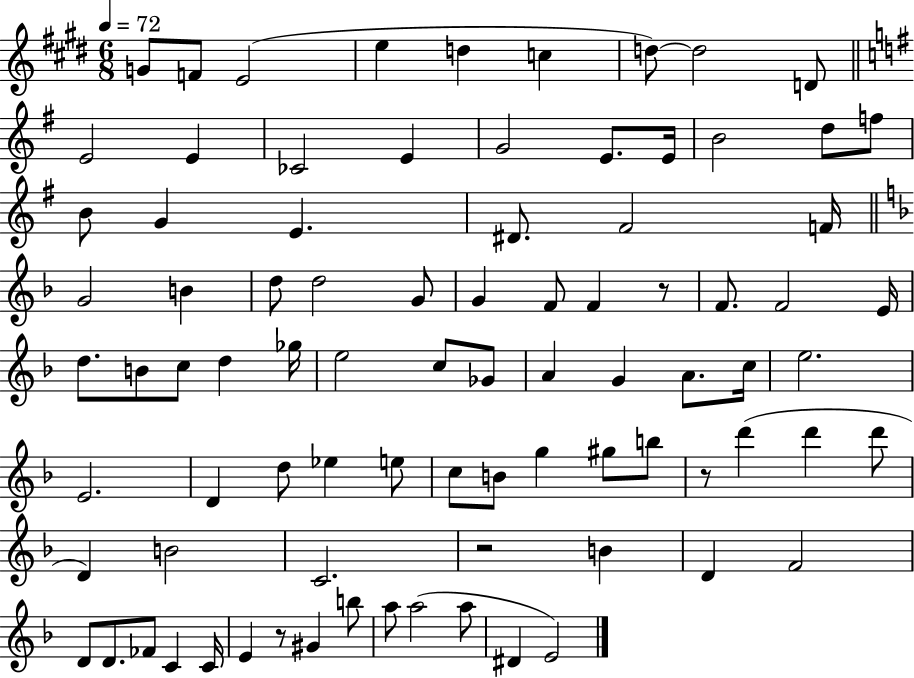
X:1
T:
M:6/8
L:1/8
Q:1/4=72
K:E
=G =F (E4 | e2 =d2 =c2 | =d-) =d4 =D ||
K:G
E4 E2 | _C4 E2 | G4 E3/2 E/2 | B4 d =f |
B G2 E3 | ^D3/2 F4 =F/2 ||
K:F
G4 =B2 | d d4 G | G2 F F2 z | F3/2 F4 E/2 |
d3/2 =B c d2 _g/2 | e4 c _G | A2 G2 A3/2 c/2 | e6 |
E6 | D2 d _e2 =e | c =B g2 ^g =b | z (d'2 d'2 d' |
D2) =B4 | C6 | z4 =B2 | D2 F4 |
D D3/2 _F C2 C/2 | E2 z ^G2 =b | a (a4 a | ^D2 E4) |]